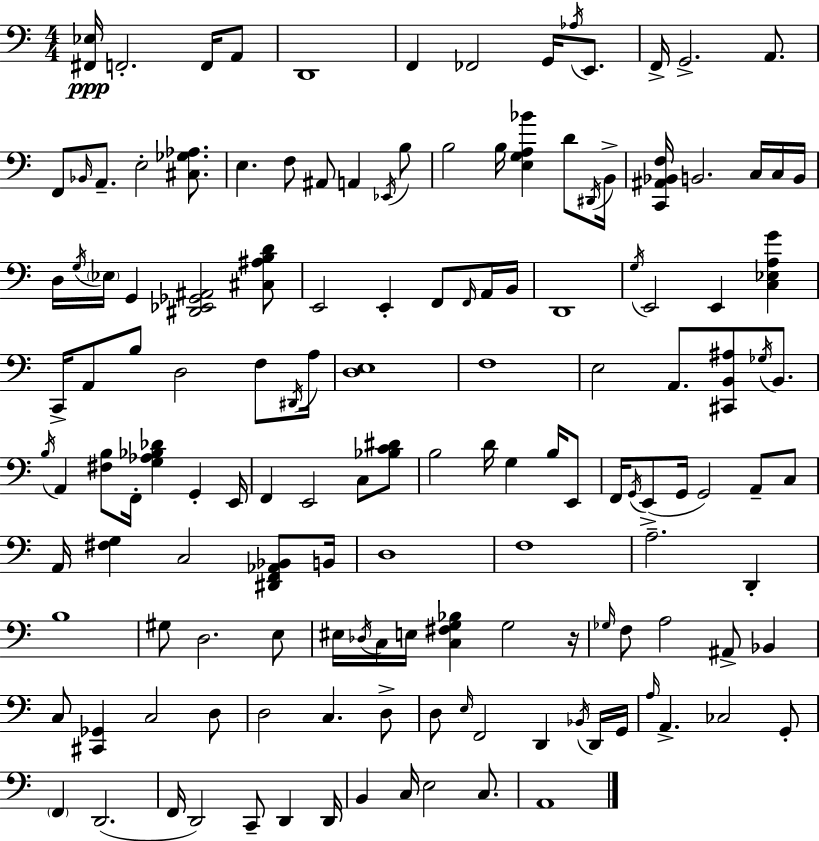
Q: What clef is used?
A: bass